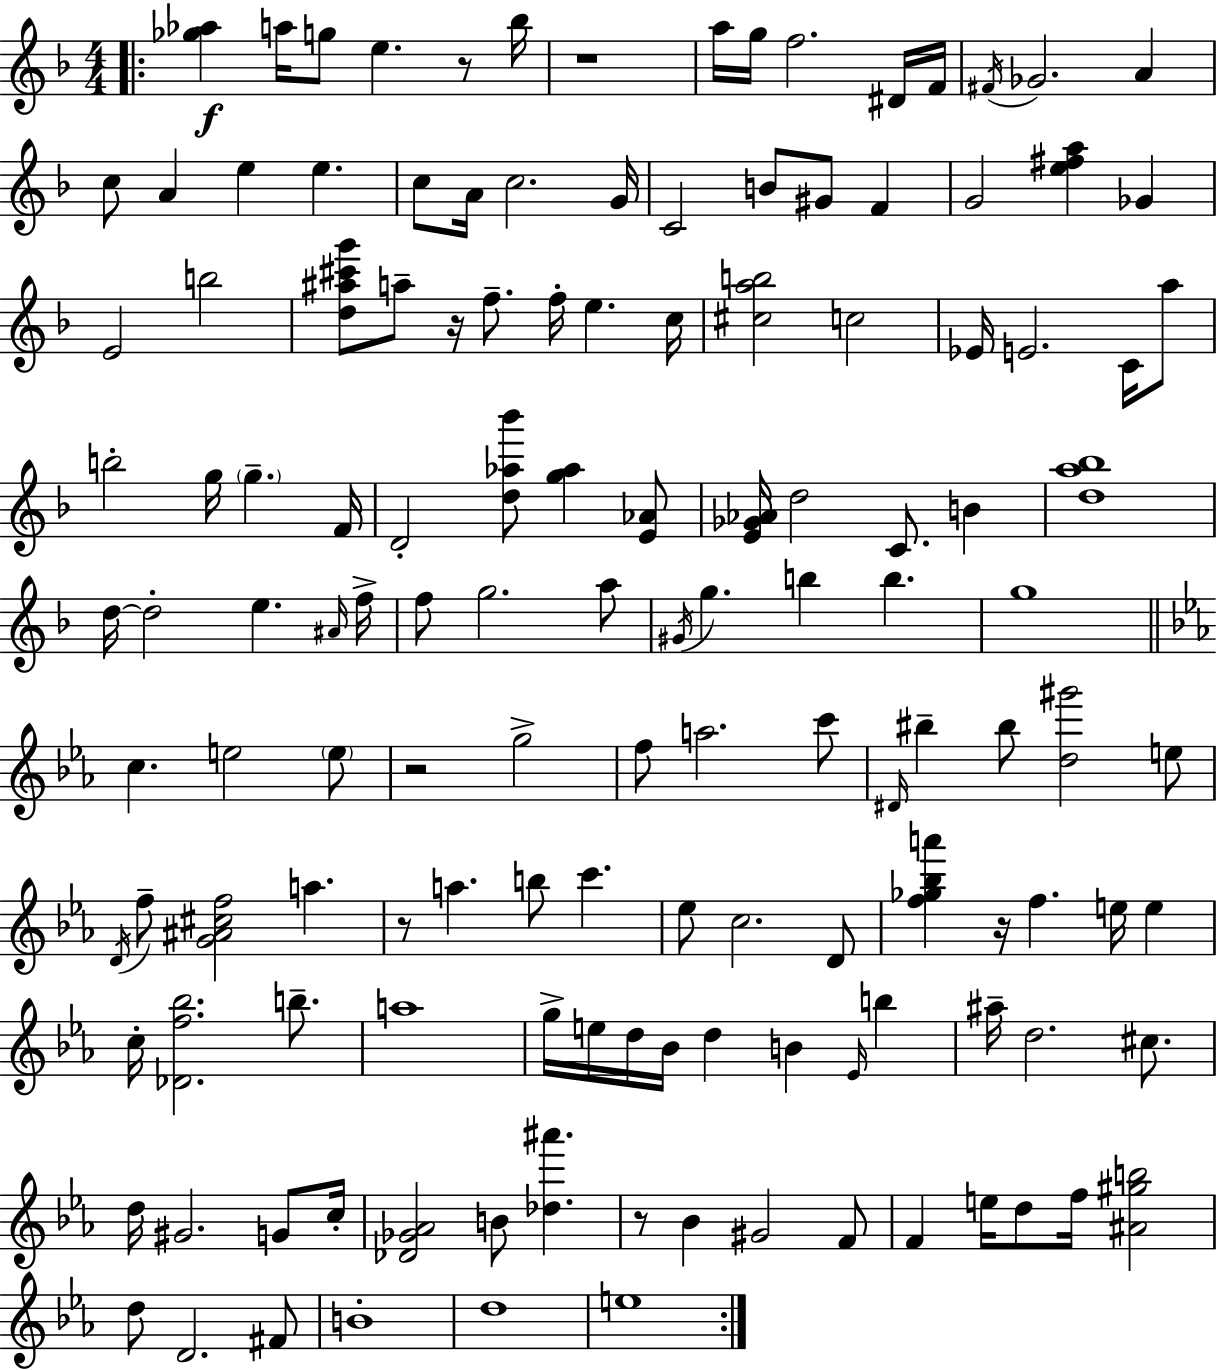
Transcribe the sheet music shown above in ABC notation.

X:1
T:
M:4/4
L:1/8
K:Dm
|: !f![_g_a]2 =a/2 =g e3 z b/2 | z8 | a/2 g/2 f6 ^D/2 F/2 | {/^F/2} _G6 A2 |
c A2 e2 e3 | c A/2 c6 G/2 | C4 =B ^G F2 | G4 [e^fa]2 _G2 |
E4 =b4 | [d^a^c'g'] !tenuto!=a z/2 !tenuto!f3/2 .f/2 e3 =c/2 | [^ca=b]4 =c4 | _E/2 =E6 C/2 a |
.=b4 g/2 !tenuto!g3 F/2 | .D4 [d_ab'] [g_a]2 [E_A] | [E_G_A]/2 d4 C3/2 =B2 | [dab]8 |
d/2- .d4 e3 {^A/2} !accent!f/2 | f g6 a | {/^G/2} =g3 =b2 =b3 | g8 ||
K:Eb
c3 =e4 =e | z4 !accent!g4 | f =a6 c' | {^D/2} !tenuto!^b2 ^b [=d^g']4 =e |
{/D/2} !tenuto!f [G^A^cf]4 =a3 | z =a3 =b c'3 | e c6 D | [f_gb=a']2 z/2 f3 =e/2 =e2 |
.c/2 [_Dfb]6 !tenuto!=b3/2 | =a8 | !accent!g/2 =e/2 d/2 B/2 d2 =B2 {_E/2} =b2 | !tenuto!^a/2 d6 ^c3/2 |
d/2 ^G6 =G .c/2 | [_D_GA]4 =B [_d^a']3 | z B2 ^G4 F | F2 =e/2 d f/2 [^A^g=b]4 |
d D6 ^F | .=B8 | d8 | =e8 :|